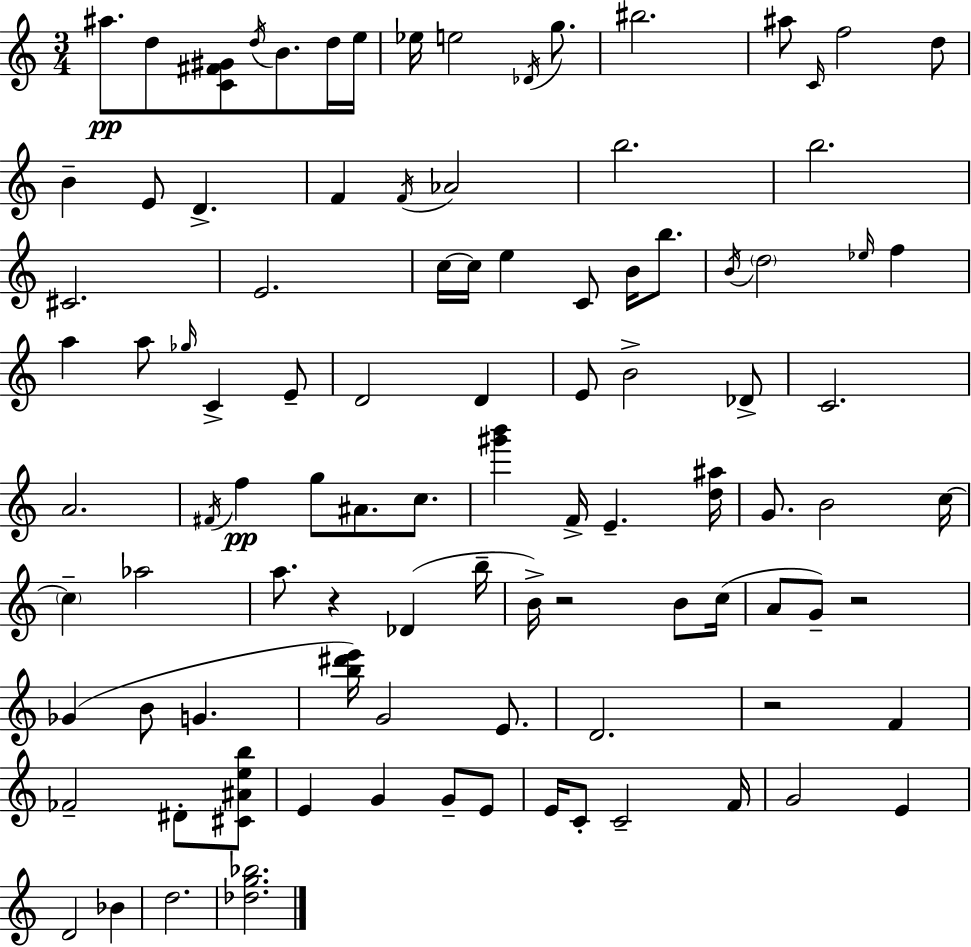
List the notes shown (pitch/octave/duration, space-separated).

A#5/e. D5/e [C4,F#4,G#4]/e {D5/s} B4/e. D5/s E5/s Eb5/s E5/h {Db4/s} G5/e. B#5/h. A#5/e {C4/s} F5/h D5/e B4/q E4/e D4/q. F4/q {F4/s} Ab4/h B5/h. B5/h. C#4/h. E4/h. C5/s C5/s E5/q C4/e B4/s B5/e. {B4/s} D5/h {Eb5/s} F5/q A5/q A5/e {Gb5/s} C4/q E4/e D4/h D4/q E4/e B4/h Db4/e C4/h. A4/h. {F#4/s} F5/q G5/e A#4/e. C5/e. [G#6,B6]/q F4/s E4/q. [D5,A#5]/s G4/e. B4/h C5/s C5/q Ab5/h A5/e. R/q Db4/q B5/s B4/s R/h B4/e C5/s A4/e G4/e R/h Gb4/q B4/e G4/q. [B5,D#6,E6]/s G4/h E4/e. D4/h. R/h F4/q Fb4/h D#4/e [C#4,A#4,E5,B5]/e E4/q G4/q G4/e E4/e E4/s C4/e C4/h F4/s G4/h E4/q D4/h Bb4/q D5/h. [Db5,G5,Bb5]/h.